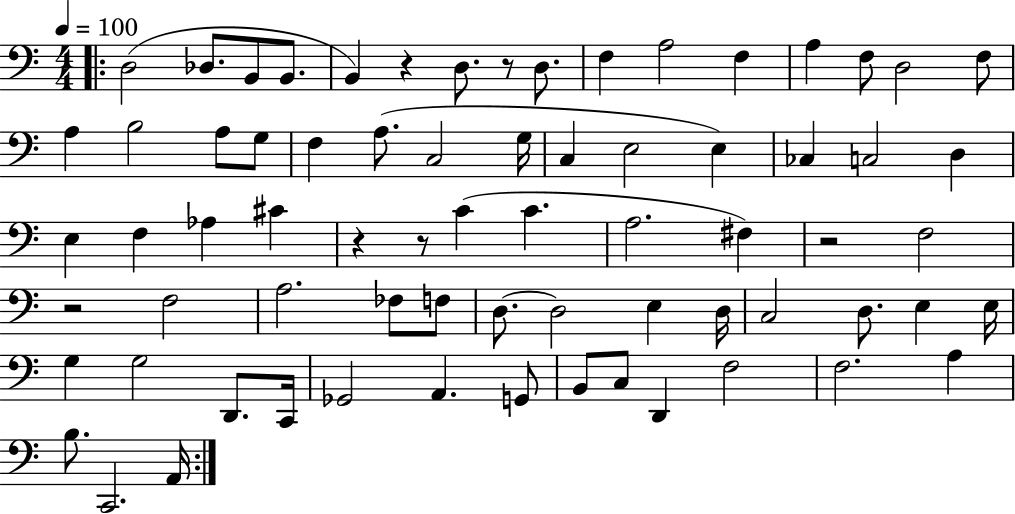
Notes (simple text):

D3/h Db3/e. B2/e B2/e. B2/q R/q D3/e. R/e D3/e. F3/q A3/h F3/q A3/q F3/e D3/h F3/e A3/q B3/h A3/e G3/e F3/q A3/e. C3/h G3/s C3/q E3/h E3/q Cb3/q C3/h D3/q E3/q F3/q Ab3/q C#4/q R/q R/e C4/q C4/q. A3/h. F#3/q R/h F3/h R/h F3/h A3/h. Fb3/e F3/e D3/e. D3/h E3/q D3/s C3/h D3/e. E3/q E3/s G3/q G3/h D2/e. C2/s Gb2/h A2/q. G2/e B2/e C3/e D2/q F3/h F3/h. A3/q B3/e. C2/h. A2/s